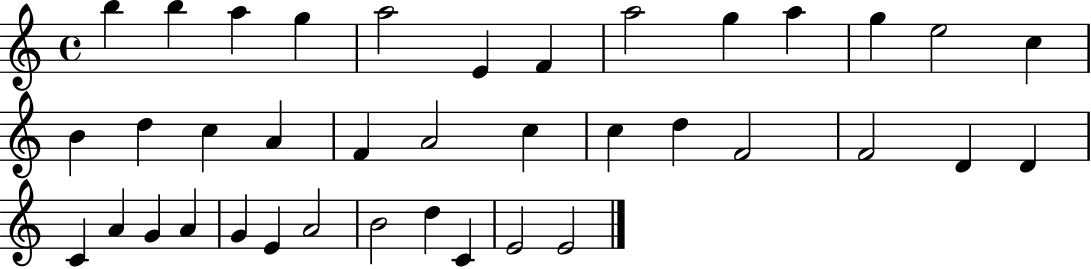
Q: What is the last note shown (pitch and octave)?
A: E4